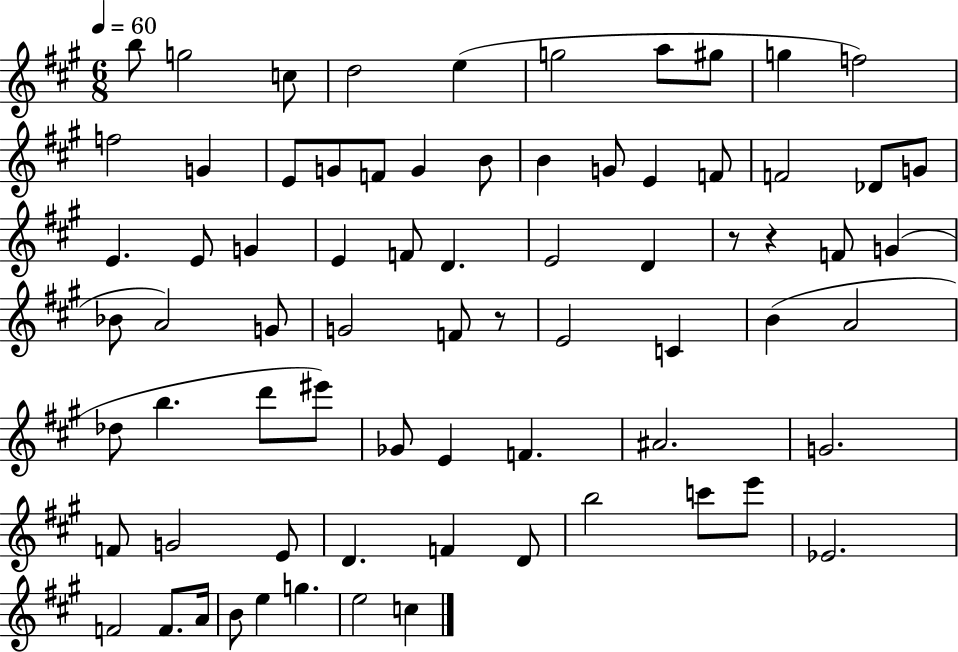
B5/e G5/h C5/e D5/h E5/q G5/h A5/e G#5/e G5/q F5/h F5/h G4/q E4/e G4/e F4/e G4/q B4/e B4/q G4/e E4/q F4/e F4/h Db4/e G4/e E4/q. E4/e G4/q E4/q F4/e D4/q. E4/h D4/q R/e R/q F4/e G4/q Bb4/e A4/h G4/e G4/h F4/e R/e E4/h C4/q B4/q A4/h Db5/e B5/q. D6/e E#6/e Gb4/e E4/q F4/q. A#4/h. G4/h. F4/e G4/h E4/e D4/q. F4/q D4/e B5/h C6/e E6/e Eb4/h. F4/h F4/e. A4/s B4/e E5/q G5/q. E5/h C5/q